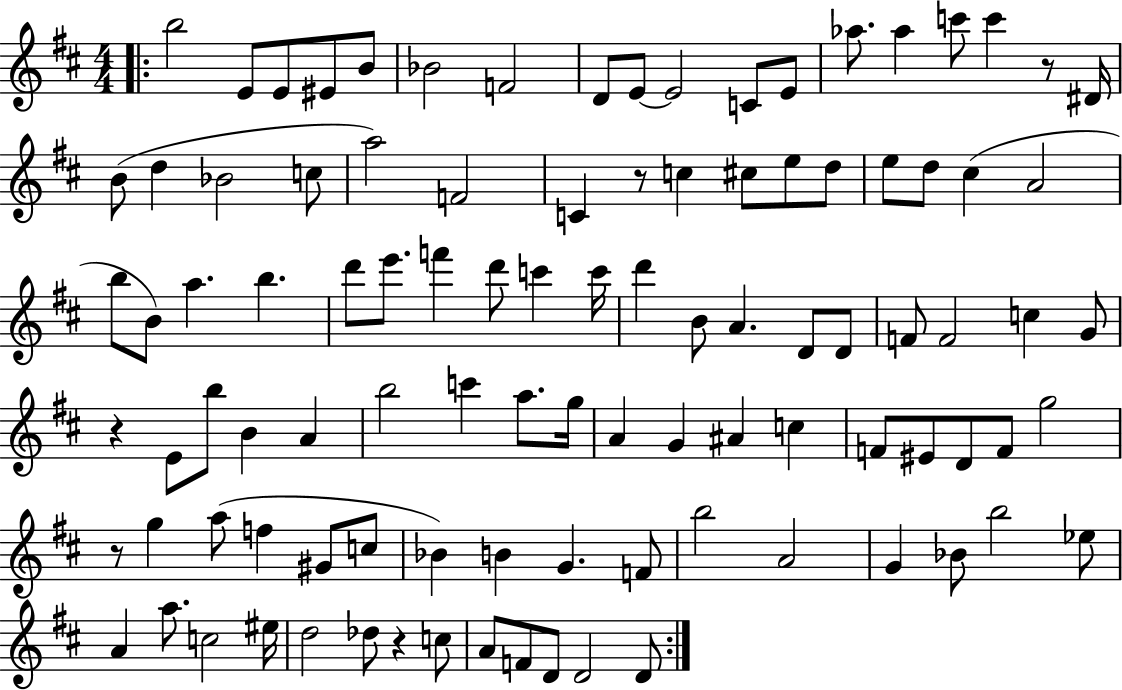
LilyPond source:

{
  \clef treble
  \numericTimeSignature
  \time 4/4
  \key d \major
  \repeat volta 2 { \bar ".|:" b''2 e'8 e'8 eis'8 b'8 | bes'2 f'2 | d'8 e'8~ e'2 c'8 e'8 | aes''8. aes''4 c'''8 c'''4 r8 dis'16 | \break b'8( d''4 bes'2 c''8 | a''2) f'2 | c'4 r8 c''4 cis''8 e''8 d''8 | e''8 d''8 cis''4( a'2 | \break b''8 b'8) a''4. b''4. | d'''8 e'''8. f'''4 d'''8 c'''4 c'''16 | d'''4 b'8 a'4. d'8 d'8 | f'8 f'2 c''4 g'8 | \break r4 e'8 b''8 b'4 a'4 | b''2 c'''4 a''8. g''16 | a'4 g'4 ais'4 c''4 | f'8 eis'8 d'8 f'8 g''2 | \break r8 g''4 a''8( f''4 gis'8 c''8 | bes'4) b'4 g'4. f'8 | b''2 a'2 | g'4 bes'8 b''2 ees''8 | \break a'4 a''8. c''2 eis''16 | d''2 des''8 r4 c''8 | a'8 f'8 d'8 d'2 d'8 | }
}